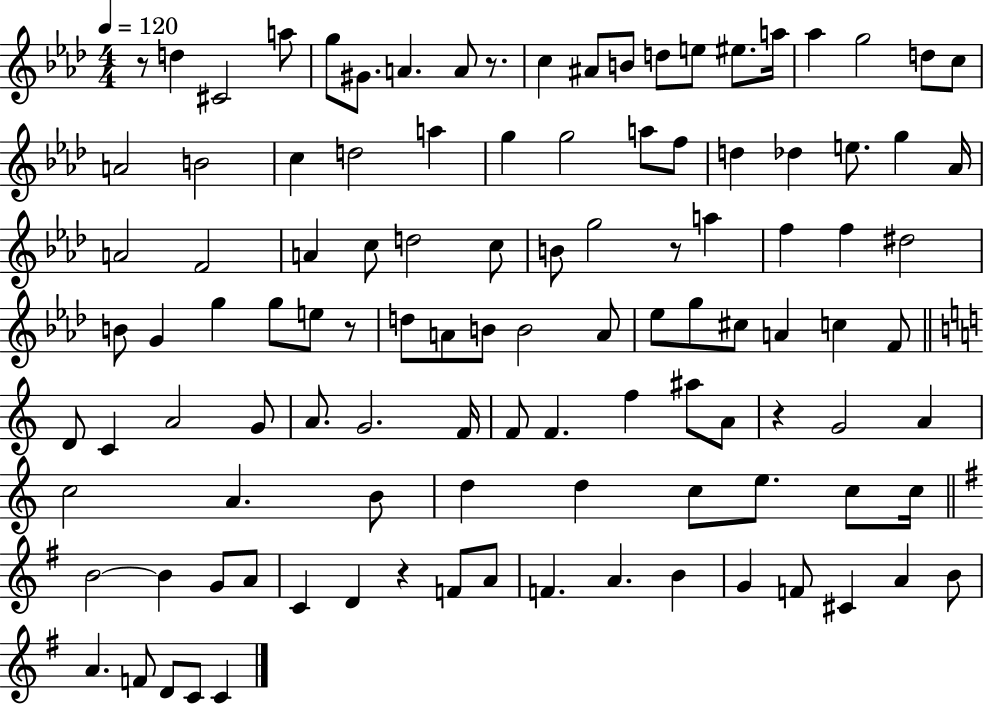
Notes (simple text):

R/e D5/q C#4/h A5/e G5/e G#4/e. A4/q. A4/e R/e. C5/q A#4/e B4/e D5/e E5/e E#5/e. A5/s Ab5/q G5/h D5/e C5/e A4/h B4/h C5/q D5/h A5/q G5/q G5/h A5/e F5/e D5/q Db5/q E5/e. G5/q Ab4/s A4/h F4/h A4/q C5/e D5/h C5/e B4/e G5/h R/e A5/q F5/q F5/q D#5/h B4/e G4/q G5/q G5/e E5/e R/e D5/e A4/e B4/e B4/h A4/e Eb5/e G5/e C#5/e A4/q C5/q F4/e D4/e C4/q A4/h G4/e A4/e. G4/h. F4/s F4/e F4/q. F5/q A#5/e A4/e R/q G4/h A4/q C5/h A4/q. B4/e D5/q D5/q C5/e E5/e. C5/e C5/s B4/h B4/q G4/e A4/e C4/q D4/q R/q F4/e A4/e F4/q. A4/q. B4/q G4/q F4/e C#4/q A4/q B4/e A4/q. F4/e D4/e C4/e C4/q